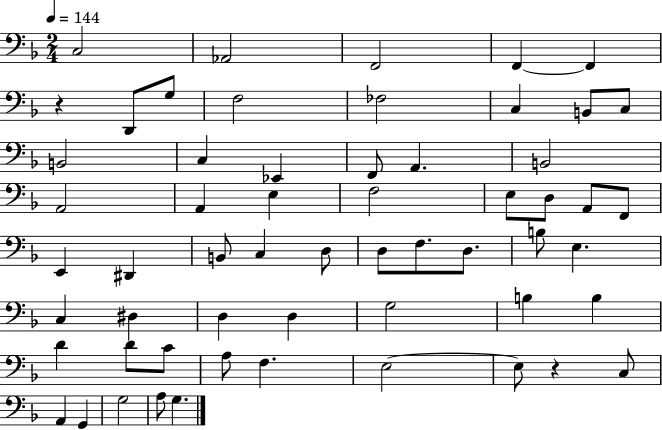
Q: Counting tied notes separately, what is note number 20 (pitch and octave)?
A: A2